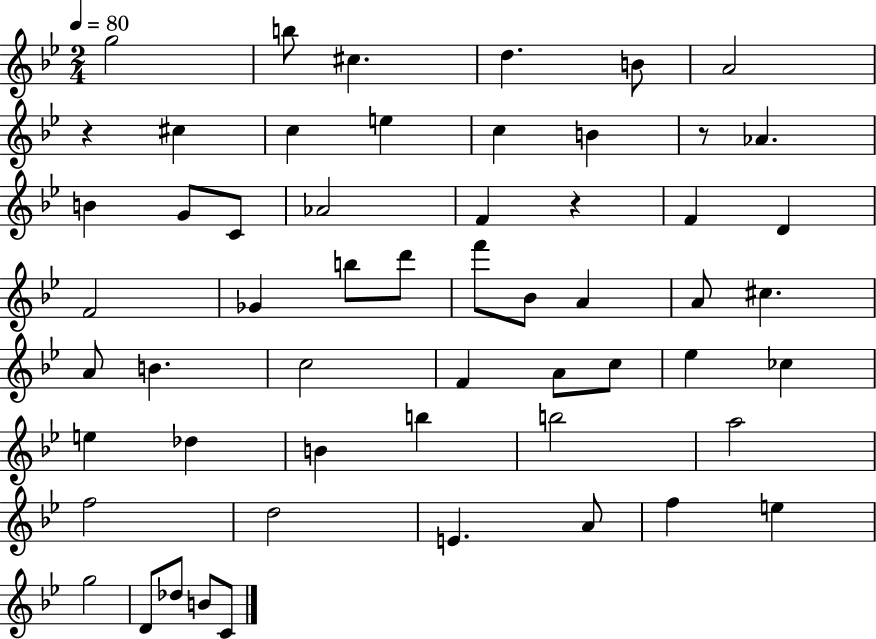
G5/h B5/e C#5/q. D5/q. B4/e A4/h R/q C#5/q C5/q E5/q C5/q B4/q R/e Ab4/q. B4/q G4/e C4/e Ab4/h F4/q R/q F4/q D4/q F4/h Gb4/q B5/e D6/e F6/e Bb4/e A4/q A4/e C#5/q. A4/e B4/q. C5/h F4/q A4/e C5/e Eb5/q Cb5/q E5/q Db5/q B4/q B5/q B5/h A5/h F5/h D5/h E4/q. A4/e F5/q E5/q G5/h D4/e Db5/e B4/e C4/e